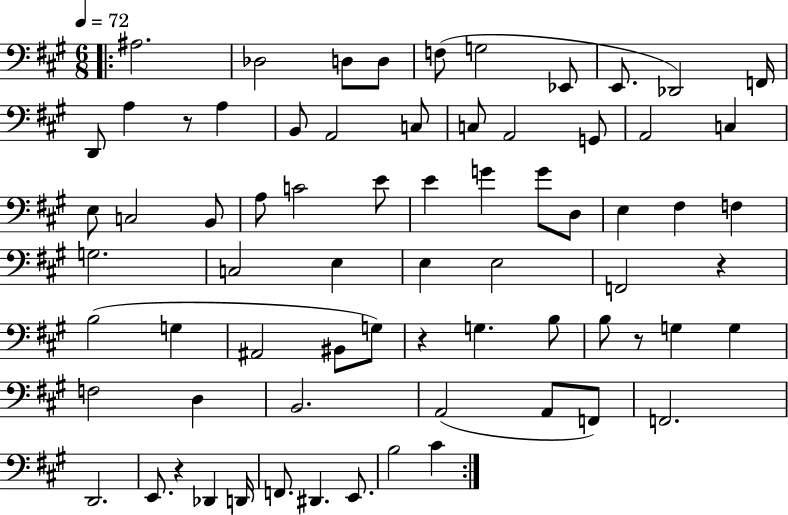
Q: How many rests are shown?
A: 5